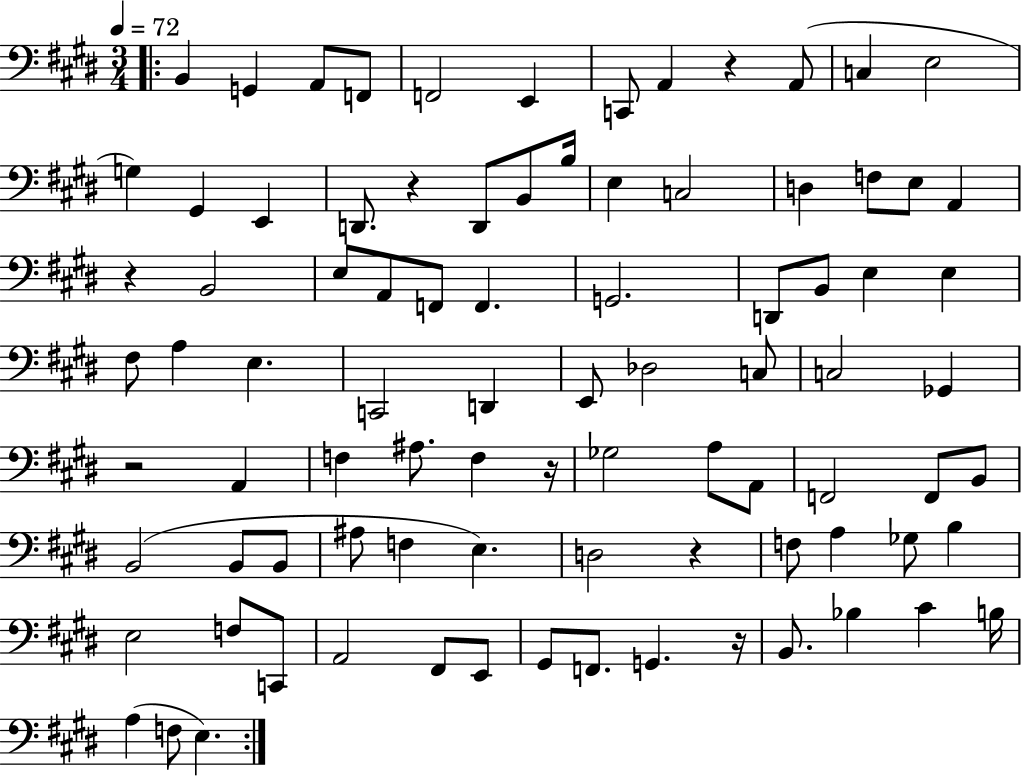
B2/q G2/q A2/e F2/e F2/h E2/q C2/e A2/q R/q A2/e C3/q E3/h G3/q G#2/q E2/q D2/e. R/q D2/e B2/e B3/s E3/q C3/h D3/q F3/e E3/e A2/q R/q B2/h E3/e A2/e F2/e F2/q. G2/h. D2/e B2/e E3/q E3/q F#3/e A3/q E3/q. C2/h D2/q E2/e Db3/h C3/e C3/h Gb2/q R/h A2/q F3/q A#3/e. F3/q R/s Gb3/h A3/e A2/e F2/h F2/e B2/e B2/h B2/e B2/e A#3/e F3/q E3/q. D3/h R/q F3/e A3/q Gb3/e B3/q E3/h F3/e C2/e A2/h F#2/e E2/e G#2/e F2/e. G2/q. R/s B2/e. Bb3/q C#4/q B3/s A3/q F3/e E3/q.